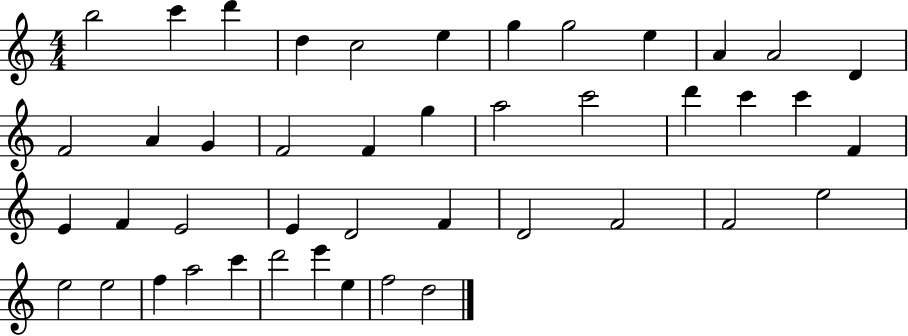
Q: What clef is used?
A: treble